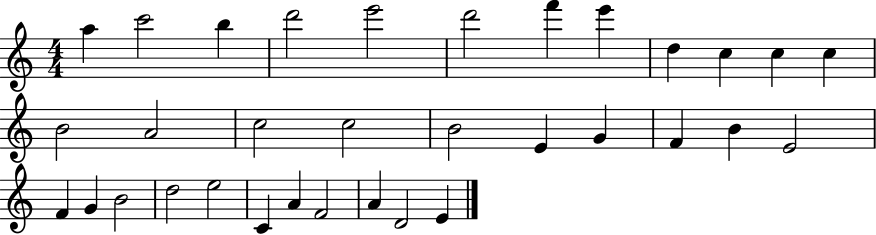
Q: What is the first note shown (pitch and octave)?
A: A5